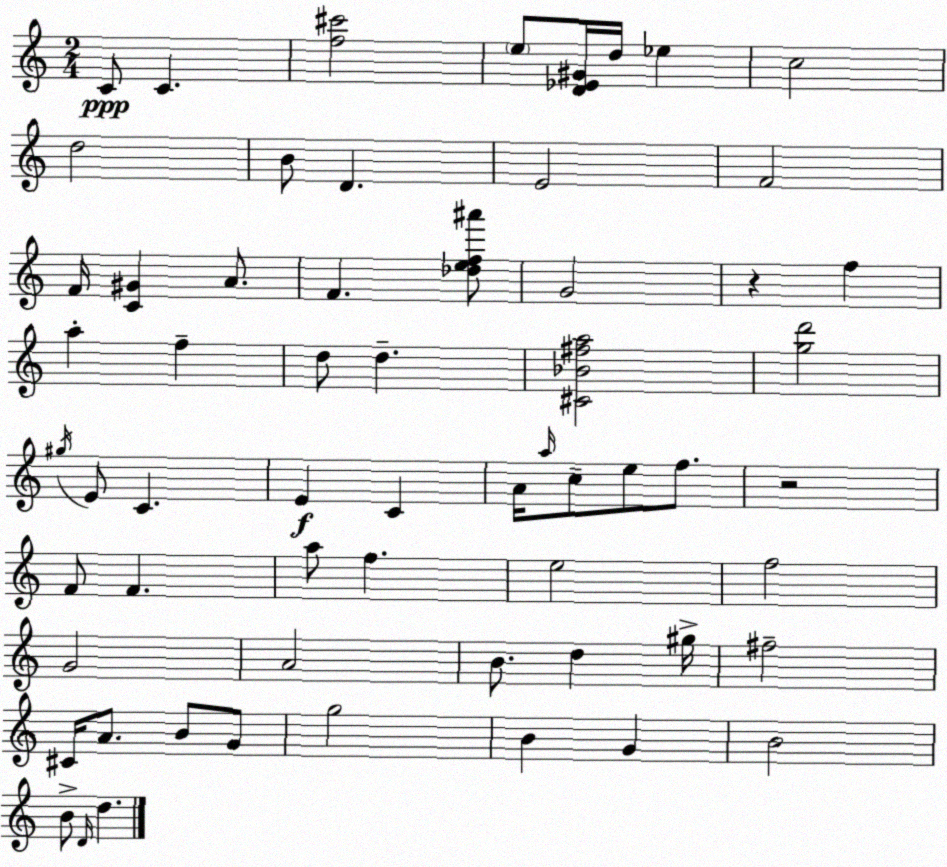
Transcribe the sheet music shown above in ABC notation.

X:1
T:
M:2/4
L:1/8
K:C
!ppp!C C3 | [f^c']4 | e [D_E^G]/2 d/2 _e2 | c4 |
d4 | B D3 | E4 | F4 |
F/2 [C^G]2 A3/2 | F3 [_def^a'] | G4 | z2 f2 |
.a2 !tenuto!f2 | d !tenuto!d3 | [^C_B^fa]4 | [gd']4 |
{/^g/2} E C3 | !f!E2 C2 | A/2 {a/2} !tenuto!c e f3/2 | z4 |
F F3 | a f3 | e4 | f4 |
G4 | A4 | B3/2 d2 !accent!^g/2 | !tenuto!^f4 |
^C/2 A3/2 B G | g4 | B2 G2 | B4 |
!accent!B {D/2} d3 |]